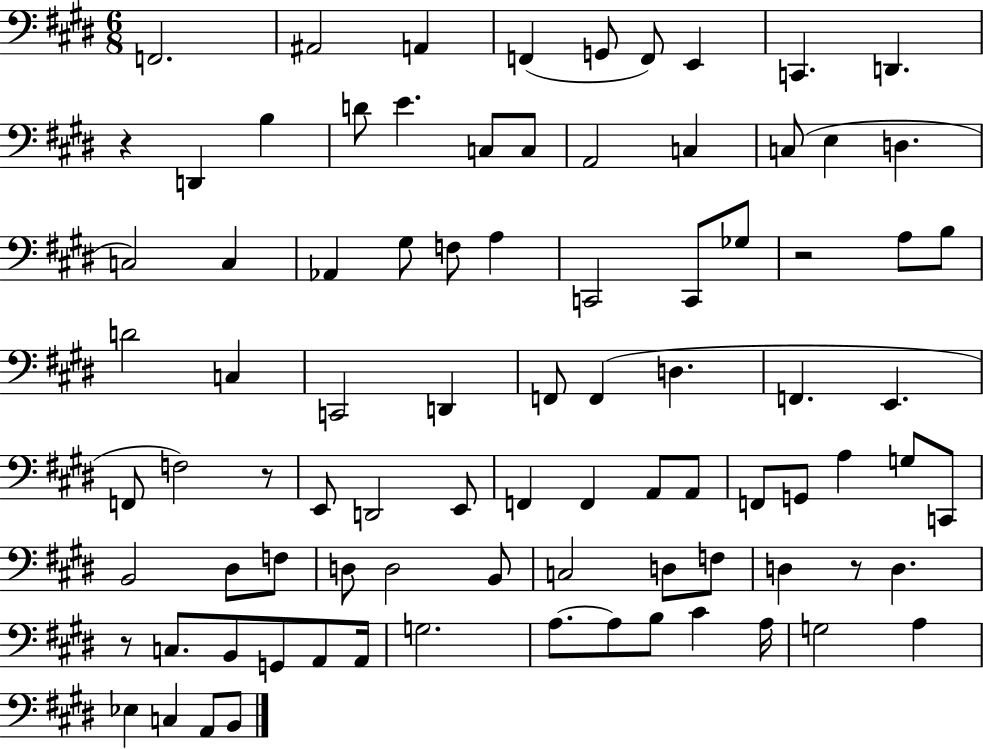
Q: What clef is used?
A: bass